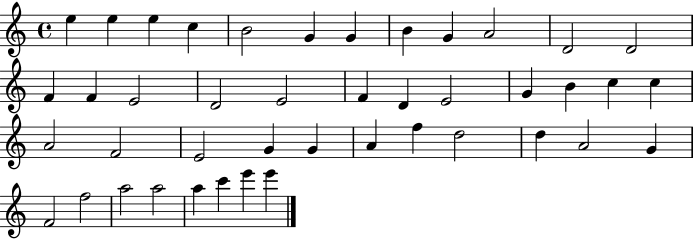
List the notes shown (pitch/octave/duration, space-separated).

E5/q E5/q E5/q C5/q B4/h G4/q G4/q B4/q G4/q A4/h D4/h D4/h F4/q F4/q E4/h D4/h E4/h F4/q D4/q E4/h G4/q B4/q C5/q C5/q A4/h F4/h E4/h G4/q G4/q A4/q F5/q D5/h D5/q A4/h G4/q F4/h F5/h A5/h A5/h A5/q C6/q E6/q E6/q